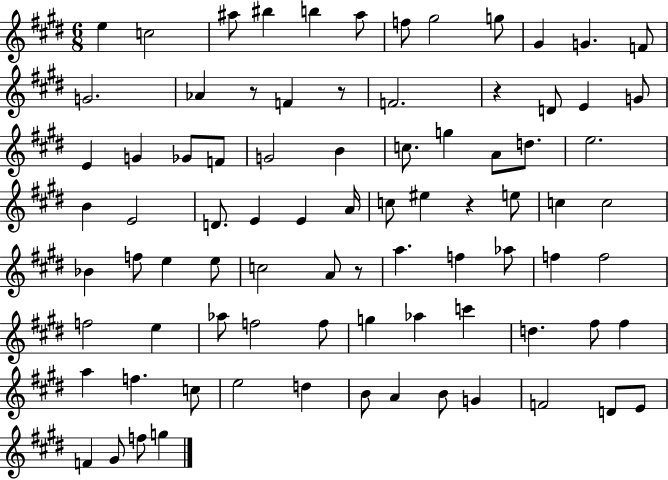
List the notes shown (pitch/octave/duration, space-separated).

E5/q C5/h A#5/e B#5/q B5/q A#5/e F5/e G#5/h G5/e G#4/q G4/q. F4/e G4/h. Ab4/q R/e F4/q R/e F4/h. R/q D4/e E4/q G4/e E4/q G4/q Gb4/e F4/e G4/h B4/q C5/e. G5/q A4/e D5/e. E5/h. B4/q E4/h D4/e. E4/q E4/q A4/s C5/e E#5/q R/q E5/e C5/q C5/h Bb4/q F5/e E5/q E5/e C5/h A4/e R/e A5/q. F5/q Ab5/e F5/q F5/h F5/h E5/q Ab5/e F5/h F5/e G5/q Ab5/q C6/q D5/q. F#5/e F#5/q A5/q F5/q. C5/e E5/h D5/q B4/e A4/q B4/e G4/q F4/h D4/e E4/e F4/q G#4/e F5/e G5/q